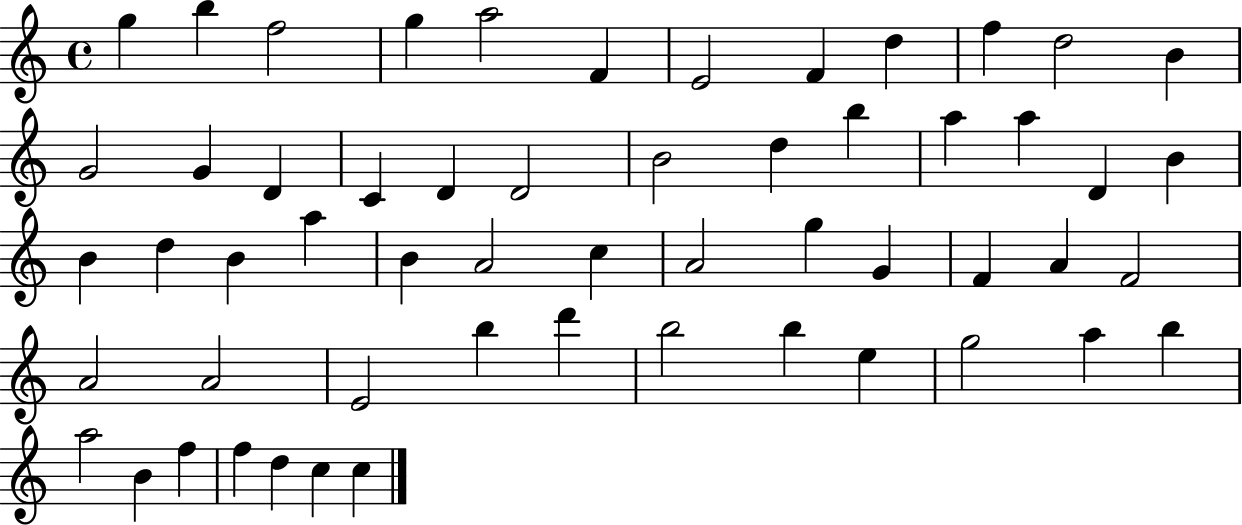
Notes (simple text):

G5/q B5/q F5/h G5/q A5/h F4/q E4/h F4/q D5/q F5/q D5/h B4/q G4/h G4/q D4/q C4/q D4/q D4/h B4/h D5/q B5/q A5/q A5/q D4/q B4/q B4/q D5/q B4/q A5/q B4/q A4/h C5/q A4/h G5/q G4/q F4/q A4/q F4/h A4/h A4/h E4/h B5/q D6/q B5/h B5/q E5/q G5/h A5/q B5/q A5/h B4/q F5/q F5/q D5/q C5/q C5/q